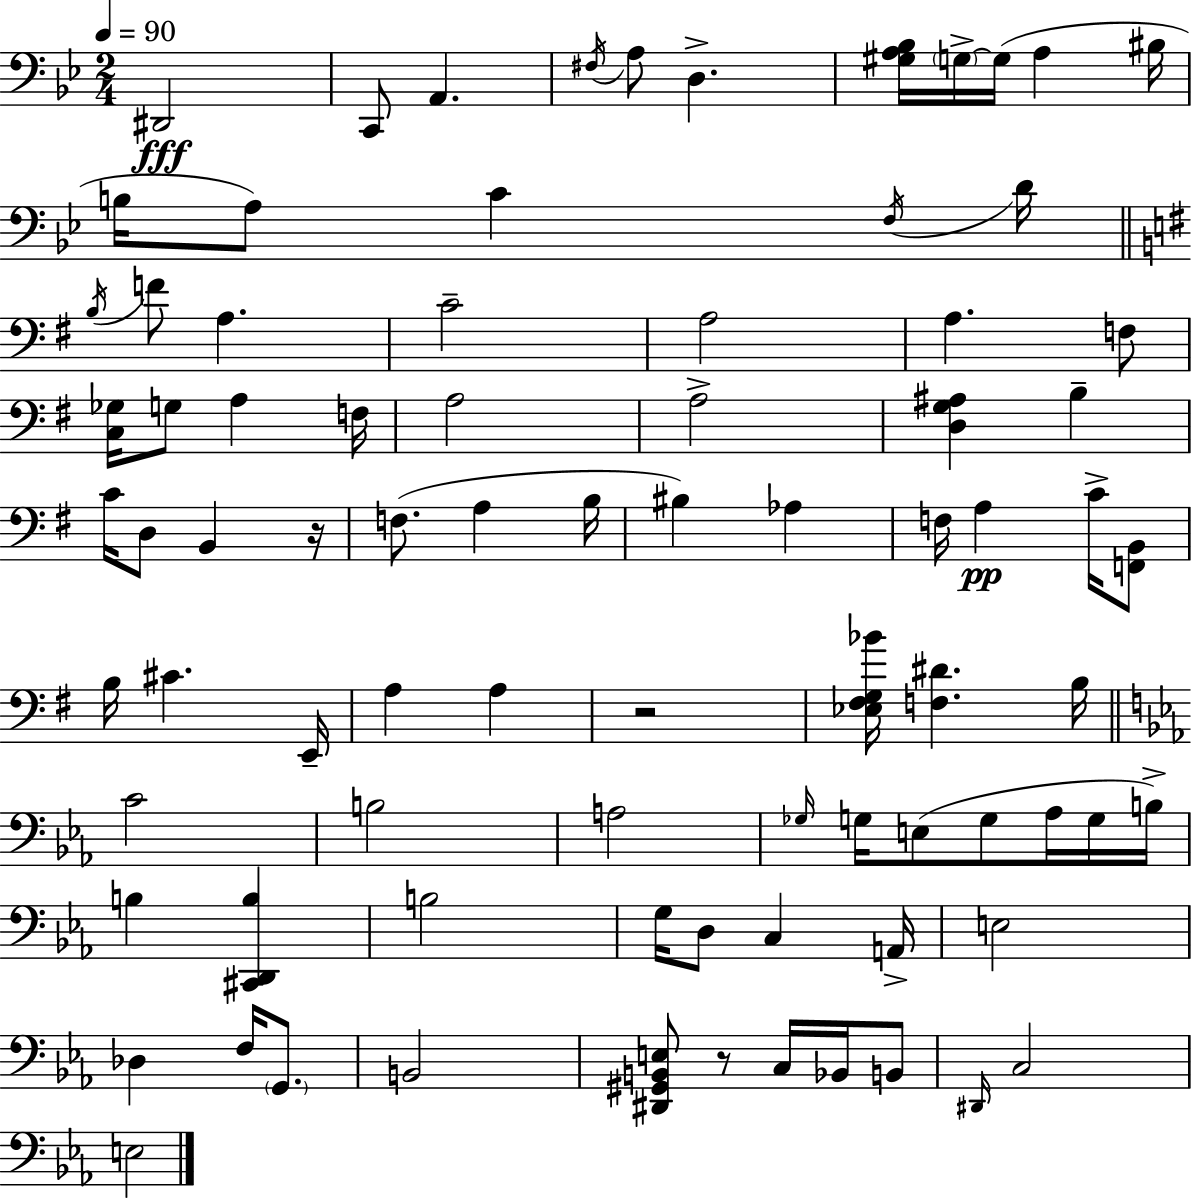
D#2/h C2/e A2/q. {F#3/s} A3/e D3/q. [G#3,A3,Bb3]/s G3/s G3/s A3/q B#3/s B3/s A3/e C4/q {F3/s} D4/s {B3/s} F4/e A3/q. C4/h A3/h A3/q. F3/e [C3,Gb3]/s G3/e A3/q F3/s A3/h A3/h [D3,G3,A#3]/q B3/q C4/s D3/e B2/q R/s F3/e. A3/q B3/s B#3/q Ab3/q F3/s A3/q C4/s [F2,B2]/e B3/s C#4/q. E2/s A3/q A3/q R/h [Eb3,F#3,G3,Bb4]/s [F3,D#4]/q. B3/s C4/h B3/h A3/h {Gb3/s} G3/s E3/e G3/e Ab3/s G3/s B3/s B3/q [C#2,D2,B3]/q B3/h G3/s D3/e C3/q A2/s E3/h Db3/q F3/s G2/e. B2/h [D#2,G#2,B2,E3]/e R/e C3/s Bb2/s B2/e {D#2/s} C3/h E3/h